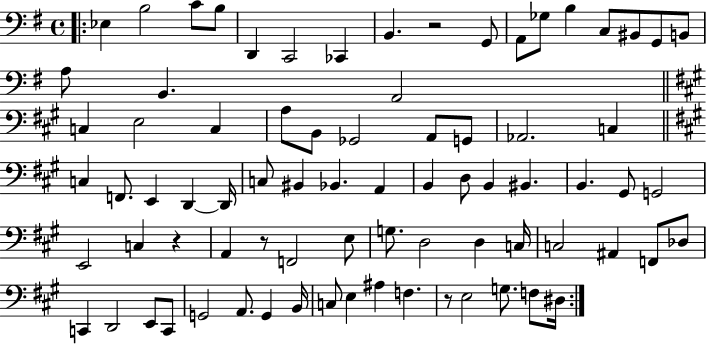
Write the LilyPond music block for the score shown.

{
  \clef bass
  \time 4/4
  \defaultTimeSignature
  \key g \major
  \repeat volta 2 { \bar ".|:" ees4 b2 c'8 b8 | d,4 c,2 ces,4 | b,4. r2 g,8 | a,8 ges8 b4 c8 bis,8 g,8 b,8 | \break a8 b,4. a,2 | \bar "||" \break \key a \major c4 e2 c4 | a8 b,8 ges,2 a,8 g,8 | aes,2. c4 | \bar "||" \break \key a \major c4 f,8. e,4 d,4~ d,16 | c8 bis,4 bes,4. a,4 | b,4 d8 b,4 bis,4. | b,4. gis,8 g,2 | \break e,2 c4 r4 | a,4 r8 f,2 e8 | g8. d2 d4 c16 | c2 ais,4 f,8 des8 | \break c,4 d,2 e,8 c,8 | g,2 a,8. g,4 b,16 | c8 e4 ais4 f4. | r8 e2 g8. f8 dis16 | \break }
}